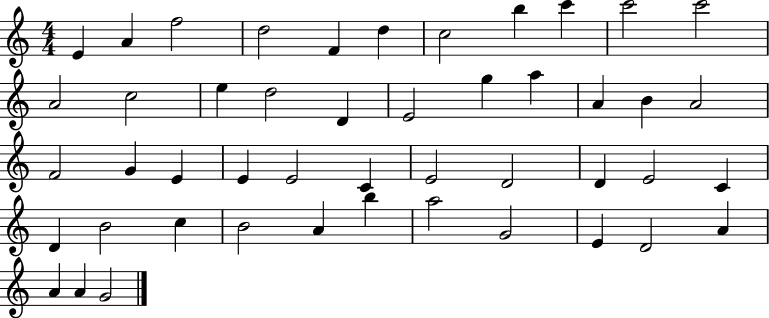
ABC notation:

X:1
T:
M:4/4
L:1/8
K:C
E2 A2 f4 | d4 F2 d2 | c4 b2 c'2 | c'4 c'4 |
A4 c4 | e2 d4 D2 | E4 g2 a2 | A2 B2 A4 |
F4 G2 E2 | E2 E4 C2 | E4 D4 | D2 E4 C2 |
D2 B4 c2 | B4 A2 b2 | a4 G4 | E2 D4 A2 |
A2 A2 G4 |]